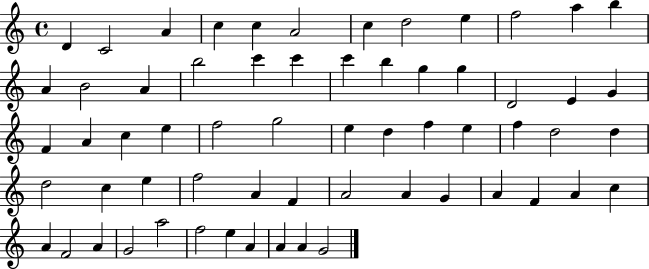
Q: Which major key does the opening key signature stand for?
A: C major